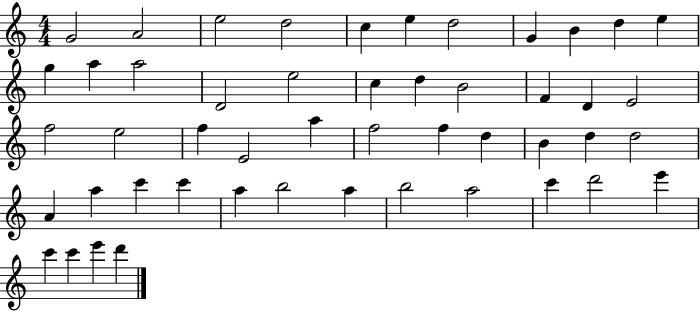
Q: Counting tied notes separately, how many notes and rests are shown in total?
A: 49